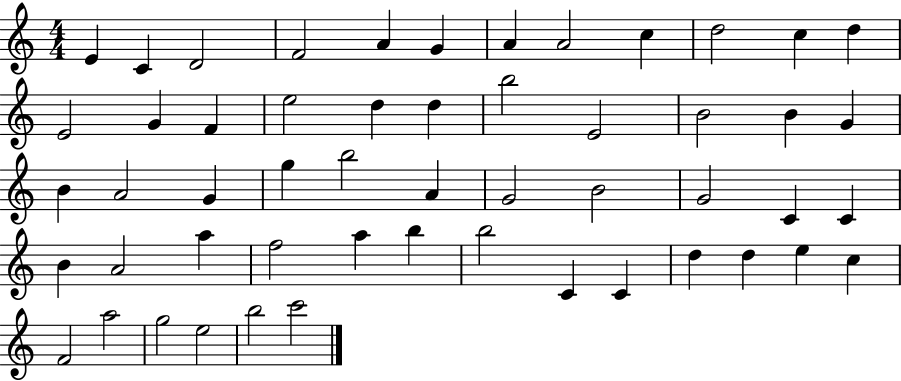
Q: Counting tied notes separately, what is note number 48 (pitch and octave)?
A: F4